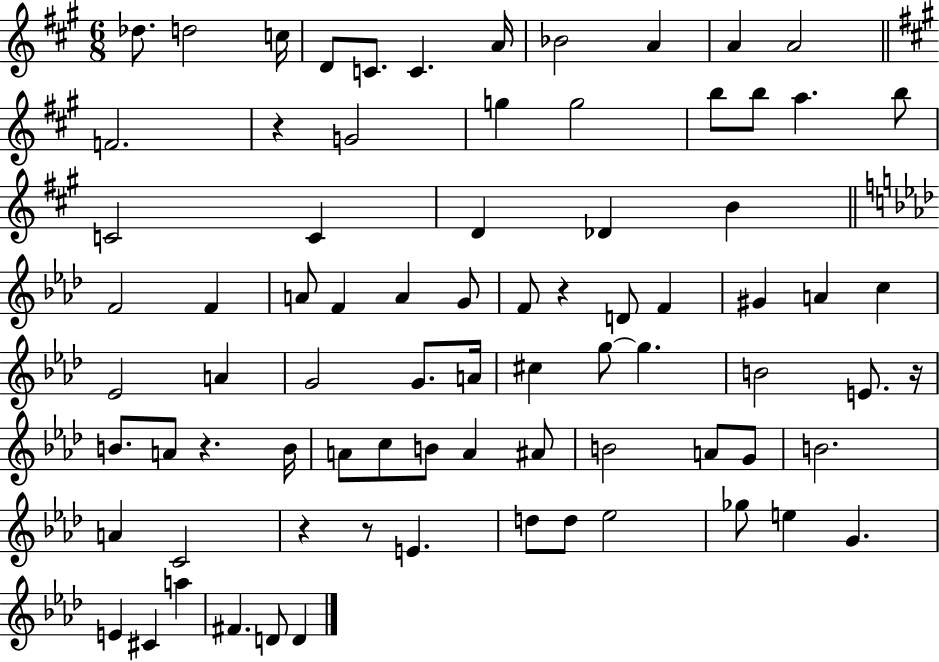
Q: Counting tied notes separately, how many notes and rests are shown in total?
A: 79